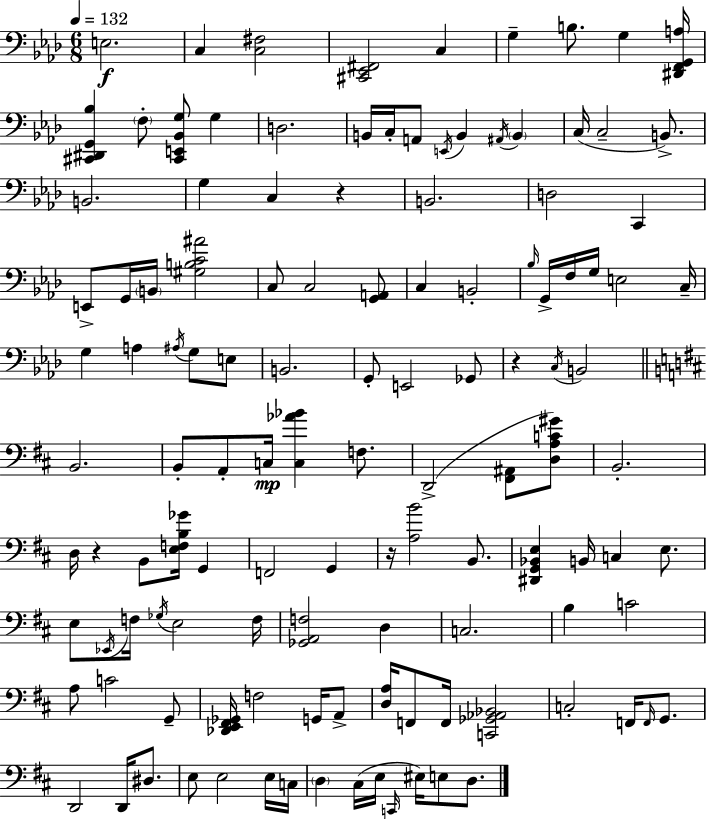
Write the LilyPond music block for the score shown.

{
  \clef bass
  \numericTimeSignature
  \time 6/8
  \key f \minor
  \tempo 4 = 132
  e2.\f | c4 <c fis>2 | <cis, ees, fis,>2 c4 | g4-- b8. g4 <dis, f, g, a>16 | \break <cis, dis, g, bes>4 \parenthesize f8-. <cis, e, bes, g>8 g4 | d2. | b,16 c16-. a,8 \acciaccatura { e,16 } b,4 \acciaccatura { ais,16 } \parenthesize b,4 | c16( c2-- b,8.->) | \break b,2. | g4 c4 r4 | b,2. | d2 c,4 | \break e,8-> g,16 \parenthesize b,16 <gis b c' ais'>2 | c8 c2 <g, a,>8 | c4 b,2-. | \grace { bes16 } g,16-> f16 g16 e2 c16-- | \break g4 a4 \acciaccatura { ais16 } g8 e8 | b,2. | g,8-. e,2 ges,8 | r4 \acciaccatura { c16 } b,2 | \break \bar "||" \break \key b \minor b,2. | b,8-. a,8-. c16\mp <c aes' bes'>4 f8. | d,2->( <fis, ais,>8 <d a c' gis'>8) | b,2.-. | \break d16 r4 b,8 <e f b ges'>16 g,4 | f,2 g,4 | r16 <a b'>2 b,8. | <dis, g, bes, e>4 b,16 c4 e8. | \break e8 \acciaccatura { ees,16 } f16 \acciaccatura { ges16 } e2 f16 | <ges, a, f>2 d4 | c2. | b4 c'2 | \break a8 c'2 g,8-- | <des, e, fis, ges,>16 f2 g,16 a,8-> | <d a>16 f,8 f,16 <c, ges, aes, bes,>2 | c2-. f,16 \grace { f,16 } g,8. | \break d,2 d,16 dis8. | e8 e2 e16 c16 | \parenthesize d4 cis16( e16 \grace { c,16 }) eis16 e8 d8. | \bar "|."
}